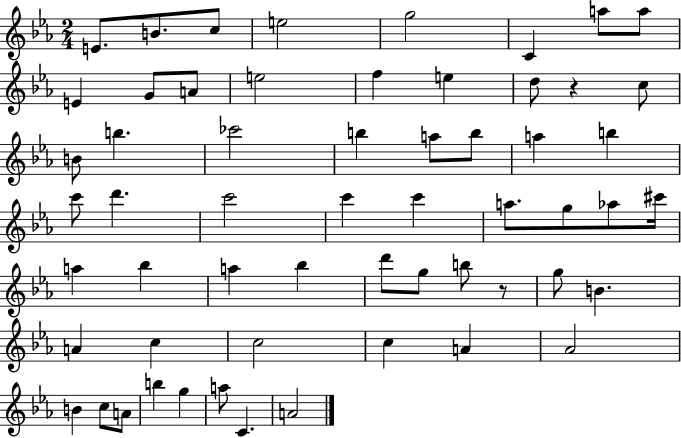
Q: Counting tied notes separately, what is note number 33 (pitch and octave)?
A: C#6